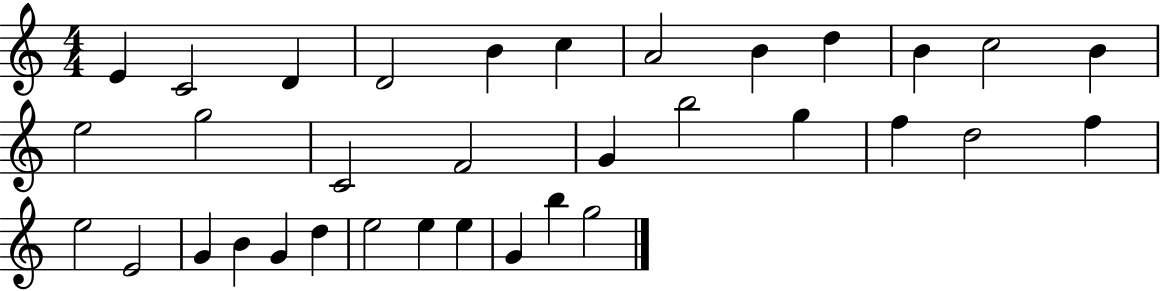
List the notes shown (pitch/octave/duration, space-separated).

E4/q C4/h D4/q D4/h B4/q C5/q A4/h B4/q D5/q B4/q C5/h B4/q E5/h G5/h C4/h F4/h G4/q B5/h G5/q F5/q D5/h F5/q E5/h E4/h G4/q B4/q G4/q D5/q E5/h E5/q E5/q G4/q B5/q G5/h